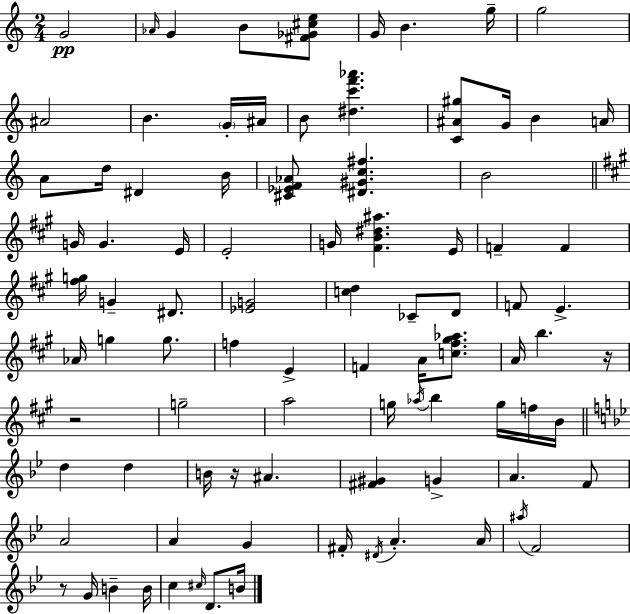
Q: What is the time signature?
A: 2/4